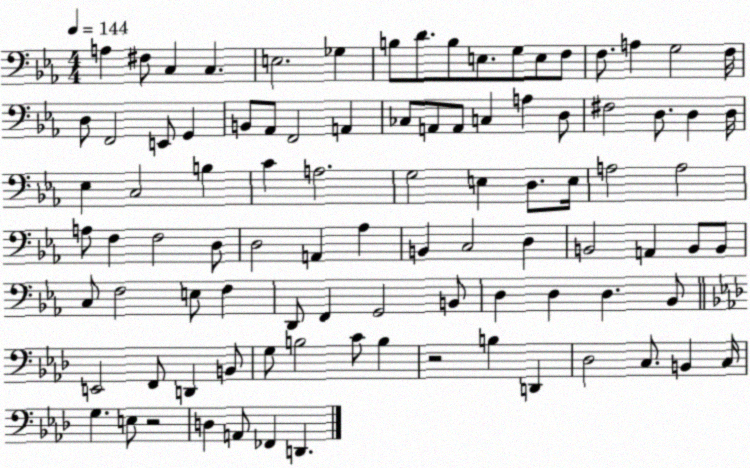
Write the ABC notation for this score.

X:1
T:
M:4/4
L:1/8
Q:1/4=144
K:Eb clef=bass
=A,2 ^F, C,2 C,3 | =E,6 _G,2 | =B, D3/2 =B, =E,3/2 G, =E, F, | F,3/2 =A,2 G,4 F,/2 |
D, F,,4 =E,, G,,2 | =B,, A,, F,,4 =A,,2 | _C, =A,, =A,, =C,2 =A,2 D, | ^F,4 D,3/2 D,2 D,/2 |
E,2 C,4 =B,2 | C2 =A,6 | G,4 =E,2 D,3/2 =E,/2 | =A,4 =A,4 |
=A, F,2 F,4 D, | D,4 =A,,2 _A,2 | =B,,2 C,4 D,2 | =B,,4 =A,,2 =B,, =B,, |
C, F,4 =E, F,2 | D,, F,,2 G,,4 =B,, | D,2 D,2 D,3 B,, ||
K:Ab clef=bass
=E,,4 F,, =D,,2 =B,, | G, =B,4 C =B,2 | z4 =B,2 =D,,2 | D,4 C,3/2 =B,,2 C,/2 |
G,3 =E, z4 | =D,2 =A,, _F,,2 =D,,3 |]